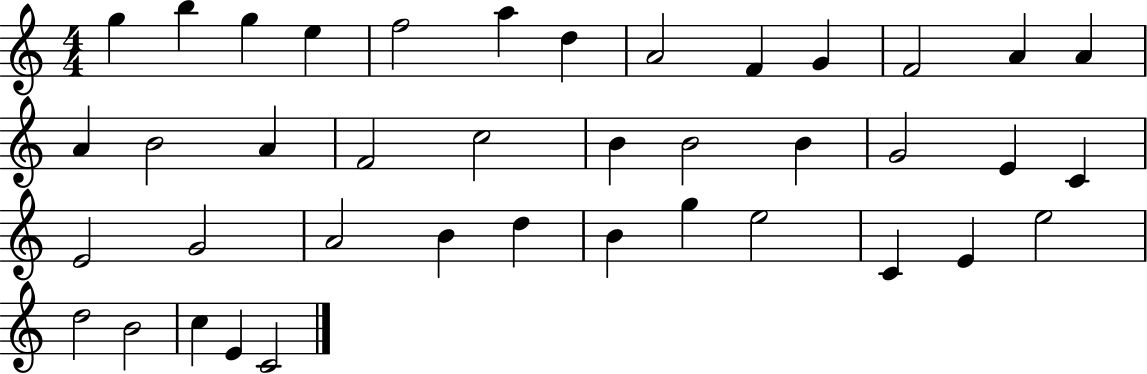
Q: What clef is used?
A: treble